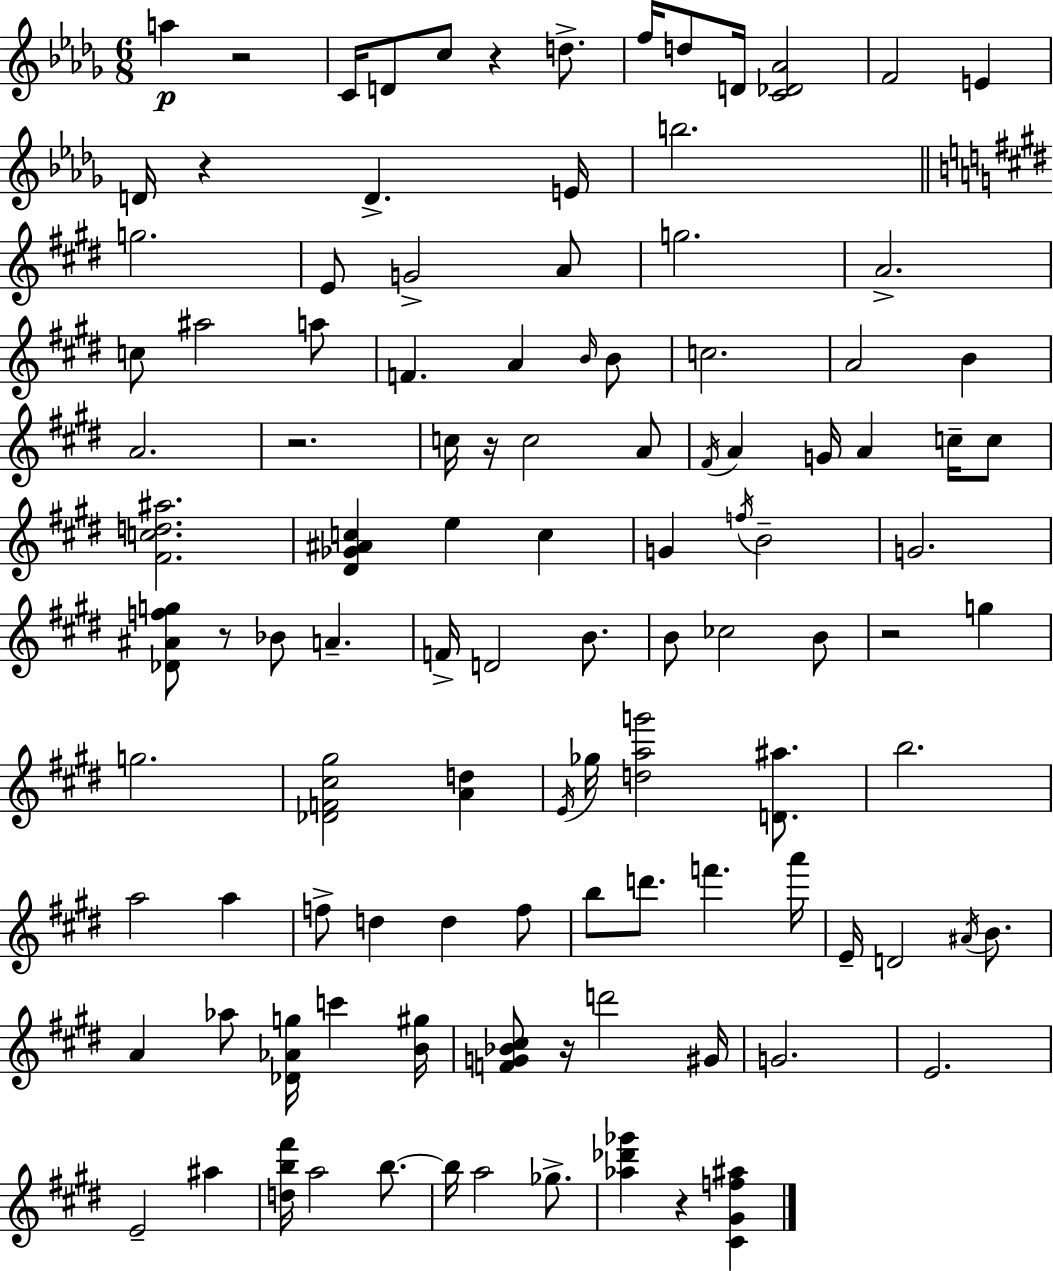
X:1
T:
M:6/8
L:1/8
K:Bbm
!p!=a2 z4 | C/2 =D c z2 !accent!=d3/2 | f/2 =d =D/2 [C_DA]4 | F4 =E2 |
=D/2 z2 !accent!=D3 =E/2 | =b6 ||
K:E
=g6 | E !accent!=G4 A | =g6 | !accent!A6 |
=c ^a4 =a | =F3 A2 {B/2} B | =c6 | A4 B2 |
A6 | z6 | =c/2 z/2 =c4 A | {/F/2} A2 =G/2 A2 !tenuto!=c/2 =c |
[F=c=d^a]6 | [D_G^A=c]2 e2 =c2 | =G2 {/=f/2} !tenuto!B4 | =G6 |
[_D^A=f=g] z _B !tenuto!=A3 | !accent!=F/2 =D4 B3/2 | B _c4 B | z4 =g2 |
=g6 | [_D=Fcg]4 [A=d]2 | {/E/2} _g/2 [=da=g']4 [=D^a]3/2 | b6 |
a4 a2 | !accent!=f =d2 =d2 =f | b =d'3/2 =f'3 a'/2 | !tenuto!E/2 =D4 {/^A/2} B3/2 |
A2 _a [_D_A=g]/2 =c'2 [B^g]/2 | [=F=G_Bc] z/2 =d'4 ^G/2 | =G6 | E6 |
!tenuto!E4 ^a2 | [=dbf']/2 a4 b3/2- | b/2 a4 !accent!_g3/2 | [_a_d'_g']2 z2 [C^G=f^a]2 |]